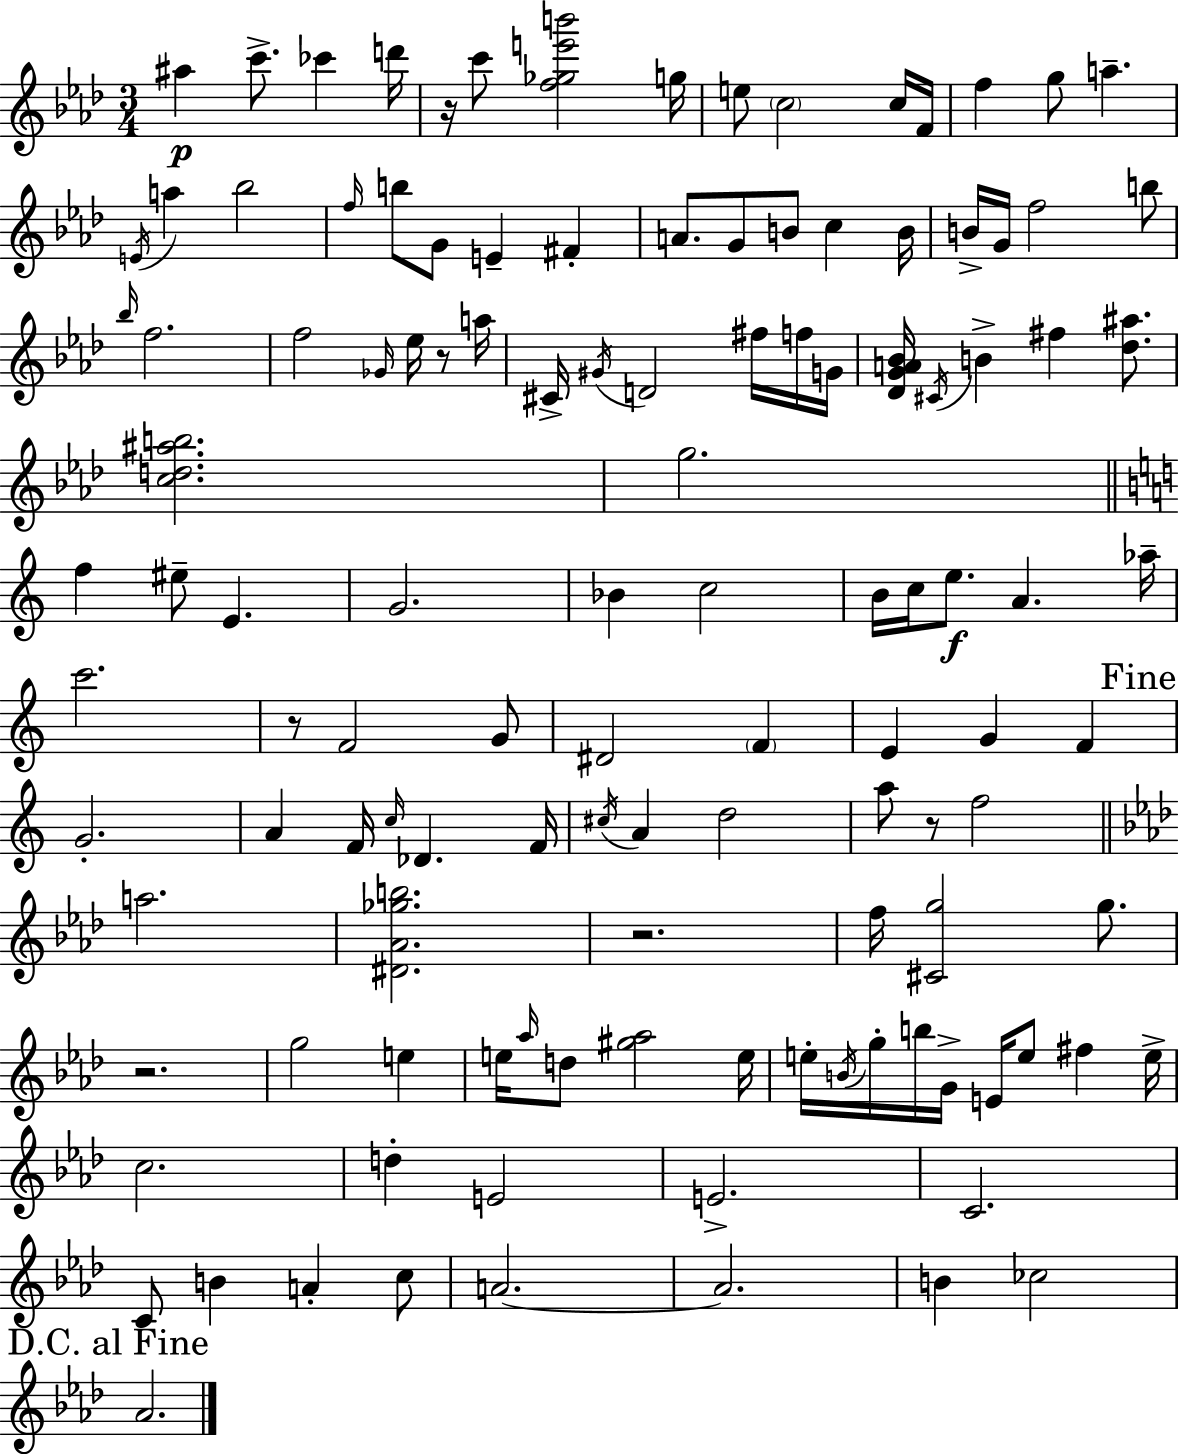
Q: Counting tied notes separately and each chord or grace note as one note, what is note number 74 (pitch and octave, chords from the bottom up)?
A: Db4